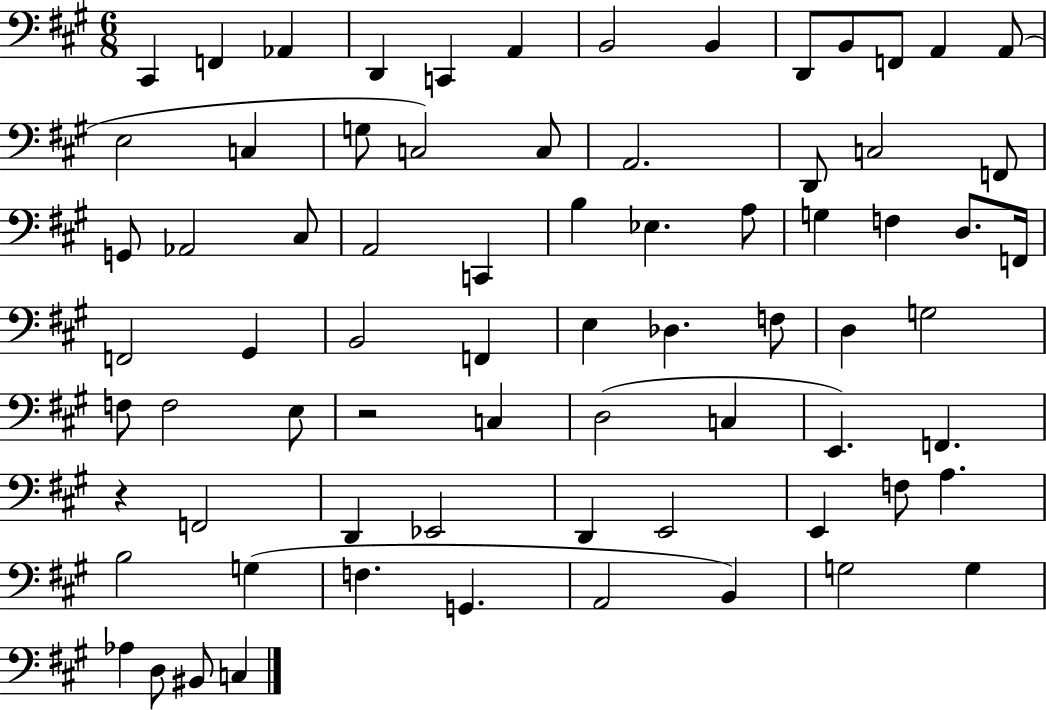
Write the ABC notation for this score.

X:1
T:
M:6/8
L:1/8
K:A clef=bass
C,,2 =F,,2 _A,,2 | D,,2 =C,,2 A,,2 | B,,4 B,,2 | D,, B,, =F,, A,,2 (A,, |
E,4 =C,2 | =G, =C,4) =C, | A,,6 | D,, =C,4 =F,, |
=G,, _A,,4 C, | A,,4 =C,,2 | B,2 _E,3 A, | =G,2 =F,2 D,3/2 =F,,/2 |
=F,,4 G,,2 | B,,4 =F,,2 | E,2 _D,3 =F, | D,2 =G,4 |
=F, =F,4 E, | z4 =C,2 | (D,4 =C,2 | E,,3) =F,,3 |
z2 =F,,4 | D,,2 _E,,4 | D,,2 E,,4 | E,,2 =F, A,3 |
B,4 (=G,2 | =F,3 =G,,3 | A,,4 B,,2) | =G,4 =G,2 |
_A,2 D, ^B,, =C,2 |]